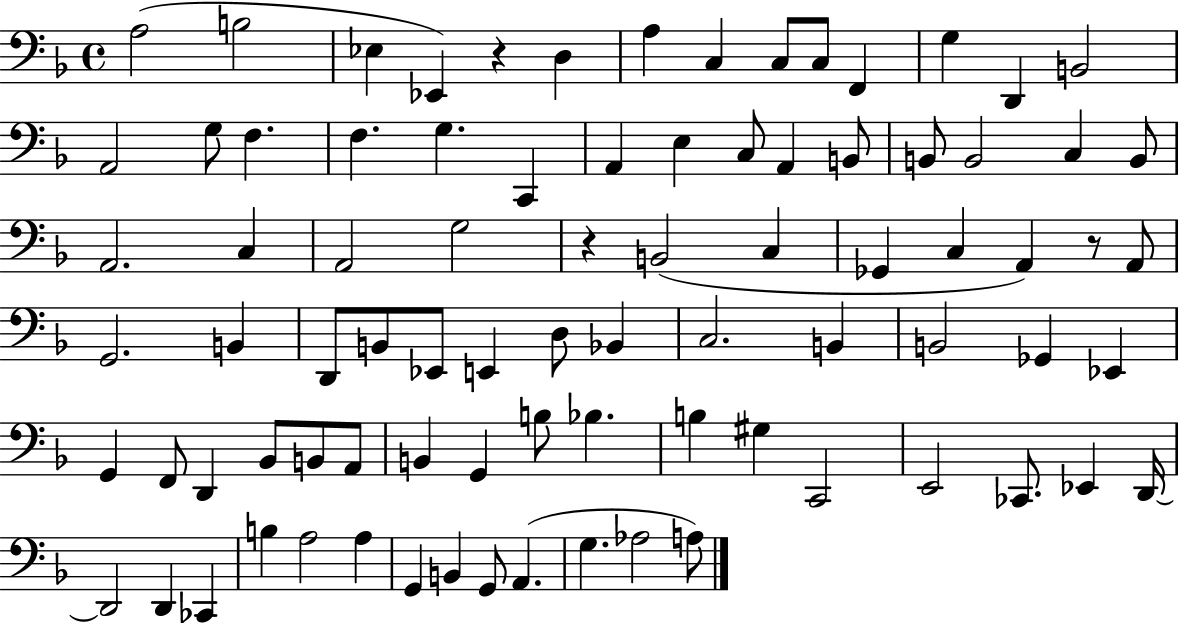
{
  \clef bass
  \time 4/4
  \defaultTimeSignature
  \key f \major
  a2( b2 | ees4 ees,4) r4 d4 | a4 c4 c8 c8 f,4 | g4 d,4 b,2 | \break a,2 g8 f4. | f4. g4. c,4 | a,4 e4 c8 a,4 b,8 | b,8 b,2 c4 b,8 | \break a,2. c4 | a,2 g2 | r4 b,2( c4 | ges,4 c4 a,4) r8 a,8 | \break g,2. b,4 | d,8 b,8 ees,8 e,4 d8 bes,4 | c2. b,4 | b,2 ges,4 ees,4 | \break g,4 f,8 d,4 bes,8 b,8 a,8 | b,4 g,4 b8 bes4. | b4 gis4 c,2 | e,2 ces,8. ees,4 d,16~ | \break d,2 d,4 ces,4 | b4 a2 a4 | g,4 b,4 g,8 a,4.( | g4. aes2 a8) | \break \bar "|."
}